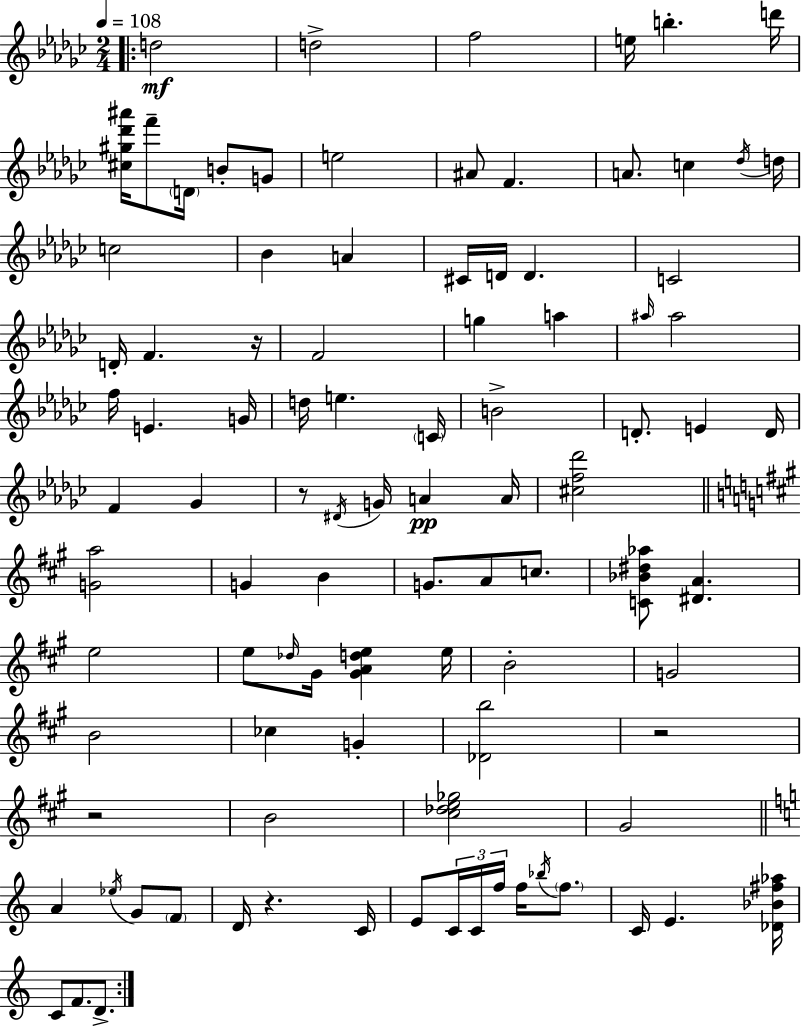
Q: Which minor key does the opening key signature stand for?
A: Eb minor